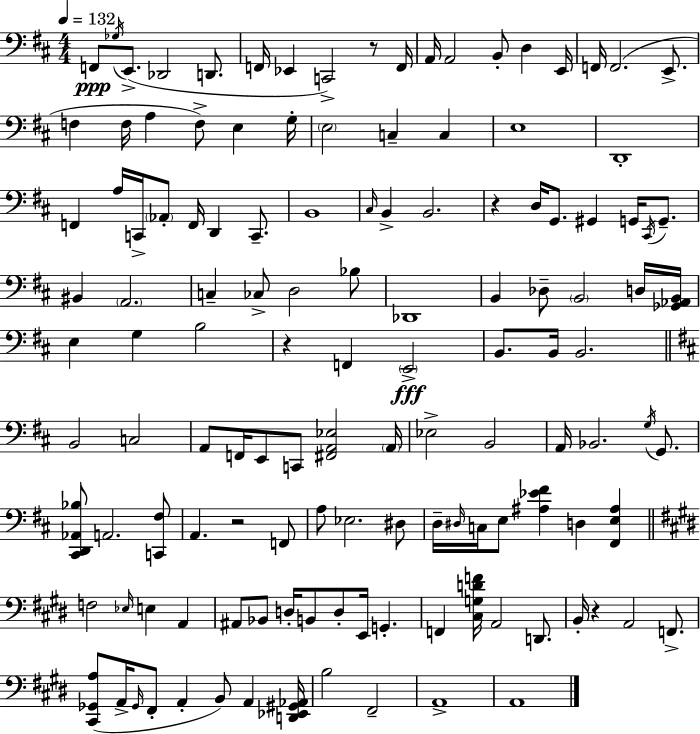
{
  \clef bass
  \numericTimeSignature
  \time 4/4
  \key d \major
  \tempo 4 = 132
  f,8\ppp \acciaccatura { ges16 } e,8.->( des,2 d,8. | f,16 ees,4 c,2->) r8 f,16 | a,16 a,2 b,8-. d4 e,16 | f,16 f,2.( e,8.-> | \break f4 f16 a4 f8->) e4 g16-. | \parenthesize e2 c4-- c4 | e1 | d,1-. | \break f,4 a16 c,16-> \parenthesize aes,8-. f,16 d,4 c,8.-- | b,1 | \grace { cis16 } b,4-> b,2. | r4 d16 g,8. gis,4 g,16 \acciaccatura { cis,16 } g,8.-- | \break bis,4 \parenthesize a,2. | c4-- ces8-> d2 bes8 | des,1 | b,4 des8-- \parenthesize b,2 d16 <ges, aes, b,>16 | \break e4 g4 b2 | r4 f,4 \parenthesize e,2->\fff | b,8. b,16 b,2. | \bar "||" \break \key d \major b,2 c2 | a,8 f,16 e,8 c,8 <fis, a, ees>2 \parenthesize a,16 | ees2-> b,2 | a,16 bes,2. \acciaccatura { g16 } g,8. | \break <cis, d, aes, bes>8 a,2. <c, fis>8 | a,4. r2 f,8 | a8 ees2. dis8 | d16-- \grace { dis16 } c16 e8 <ais ees' fis'>4 d4 <fis, e ais>4 | \break \bar "||" \break \key e \major f2 \grace { ees16 } e4 a,4 | ais,8 bes,8 d16-. b,8 d8-. e,16 g,4.-. | f,4 <cis g d' f'>16 a,2 d,8. | b,16-. r4 a,2 f,8.-> | \break <cis, ges, a>8( a,16-> \grace { ges,16 } fis,8-. a,4-. b,8) a,4 <d, ees, gis, aes,>16 | b2 fis,2-- | a,1-> | a,1 | \break \bar "|."
}